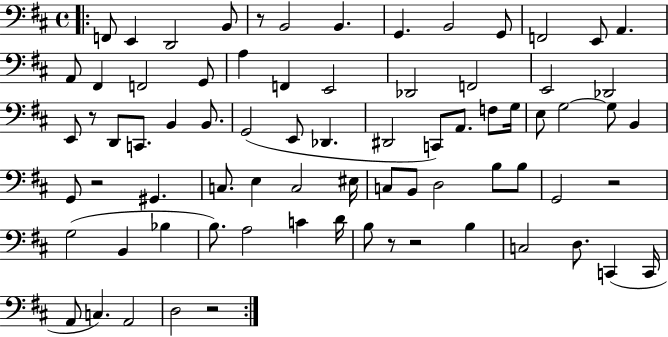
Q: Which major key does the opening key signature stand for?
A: D major